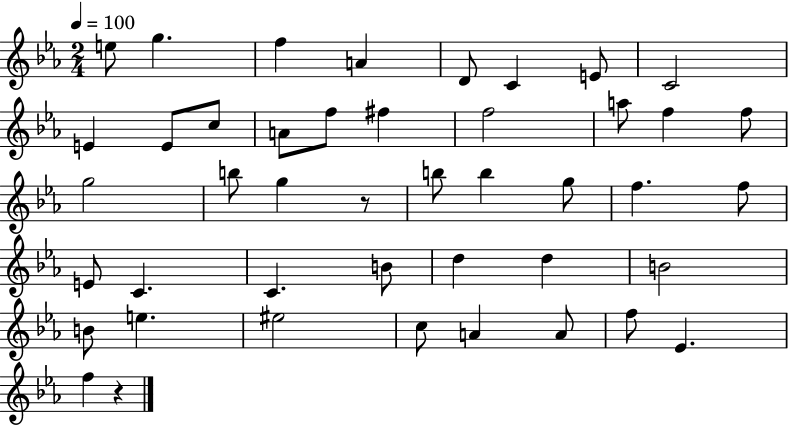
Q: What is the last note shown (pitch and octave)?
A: F5